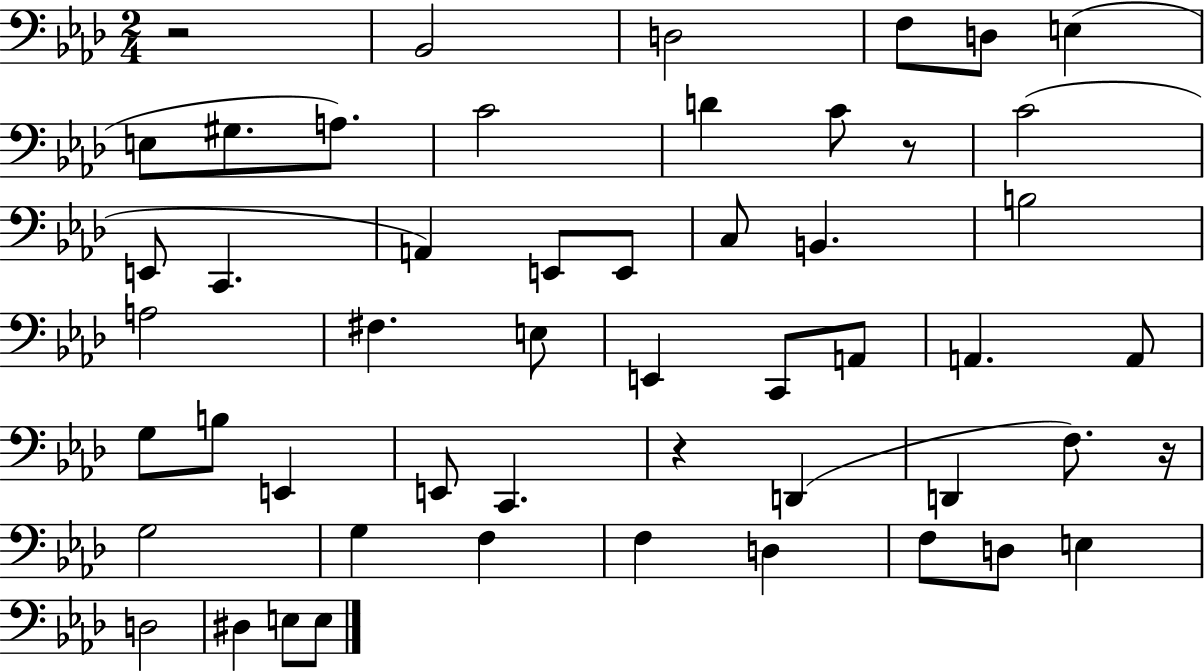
X:1
T:
M:2/4
L:1/8
K:Ab clef=bass
z4 | B,,4 | =D,4 | F, =D, (=E,2 |
=E, ^G,3/2 =A,3/2) | C4 | =D2 C z | (C4 |
=E,, C,,3 | =A,,2) =E,, =E,, | C, =B,,3 | =B,4 |
=A,4 | ^F,3 =E, | =E,,2 C,, =A,, | =A,,3 =A,, |
G, =B, =E,,2 | =E,, C,,3 | z2 (=D,,2 | =D,,2 F,3/2) z/2 |
G,4 | G,2 F,2 | F,2 =D,2 | F, =D, =E,2 |
=D,4 | ^D,2 =E, =E, |]